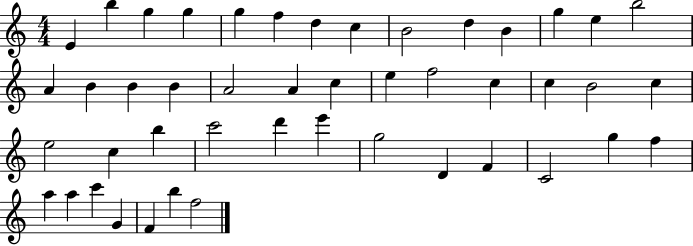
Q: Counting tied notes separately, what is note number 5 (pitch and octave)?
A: G5